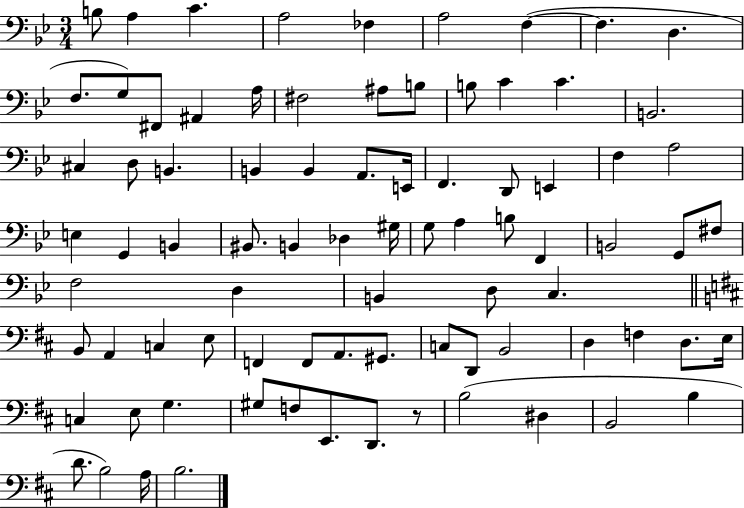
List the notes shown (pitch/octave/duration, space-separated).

B3/e A3/q C4/q. A3/h Fb3/q A3/h F3/q F3/q. D3/q. F3/e. G3/e F#2/e A#2/q A3/s F#3/h A#3/e B3/e B3/e C4/q C4/q. B2/h. C#3/q D3/e B2/q. B2/q B2/q A2/e. E2/s F2/q. D2/e E2/q F3/q A3/h E3/q G2/q B2/q B#2/e. B2/q Db3/q G#3/s G3/e A3/q B3/e F2/q B2/h G2/e F#3/e F3/h D3/q B2/q D3/e C3/q. B2/e A2/q C3/q E3/e F2/q F2/e A2/e. G#2/e. C3/e D2/e B2/h D3/q F3/q D3/e. E3/s C3/q E3/e G3/q. G#3/e F3/e E2/e. D2/e. R/e B3/h D#3/q B2/h B3/q D4/e. B3/h A3/s B3/h.